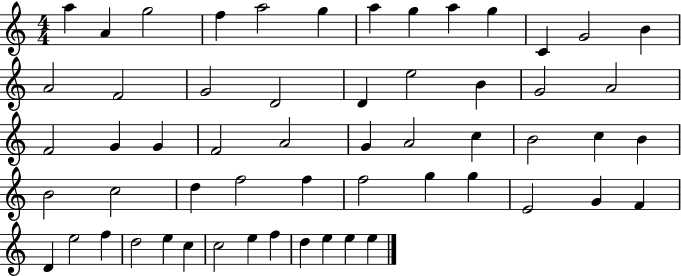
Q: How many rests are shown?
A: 0